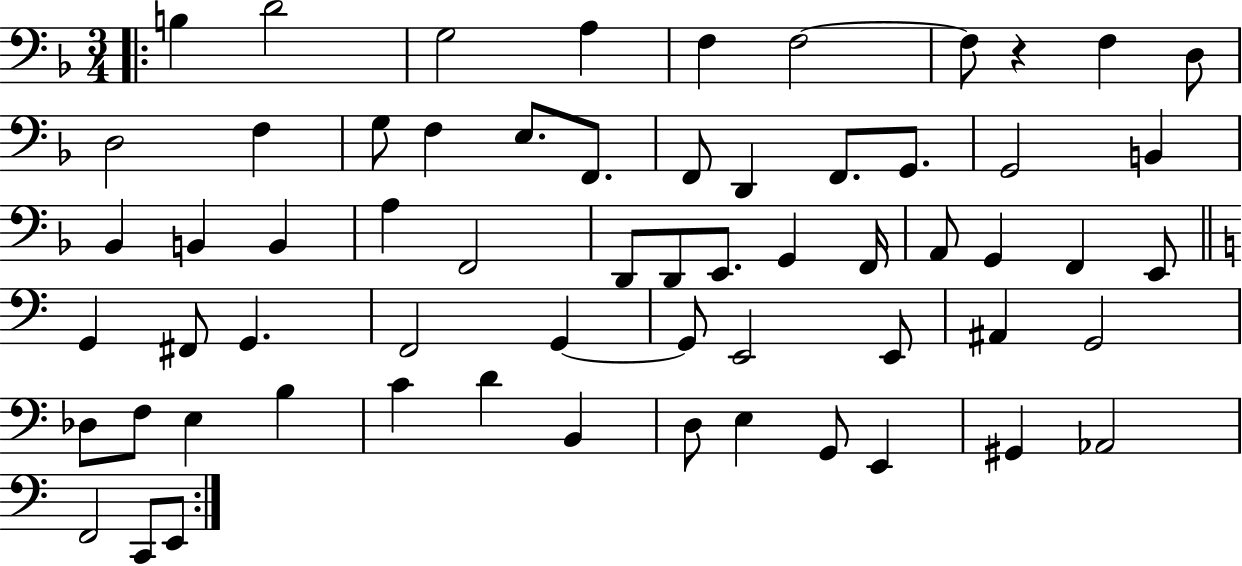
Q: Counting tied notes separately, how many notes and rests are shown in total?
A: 62